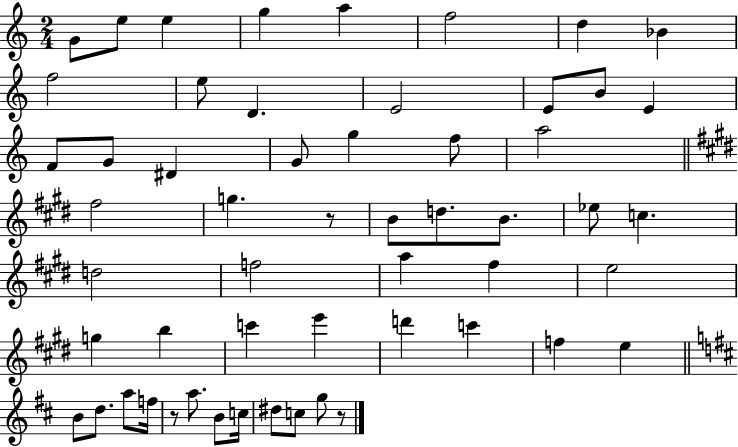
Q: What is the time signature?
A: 2/4